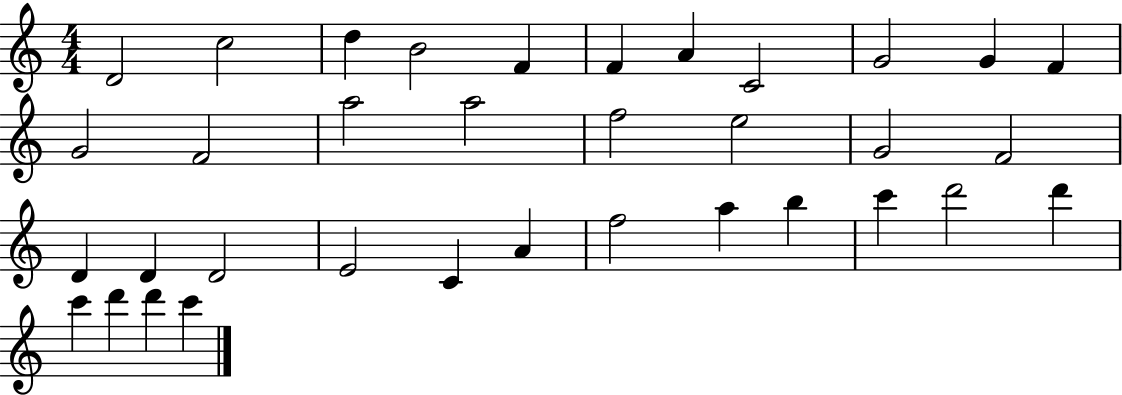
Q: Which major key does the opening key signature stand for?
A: C major